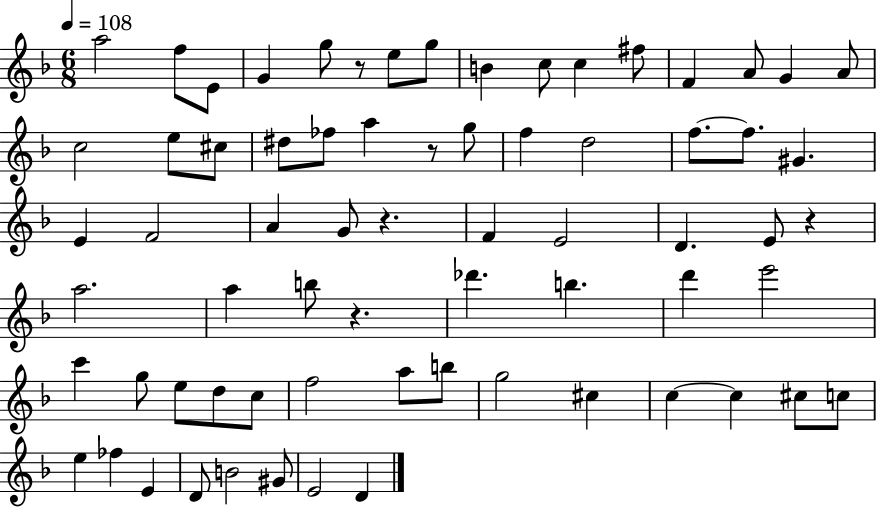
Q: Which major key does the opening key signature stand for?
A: F major